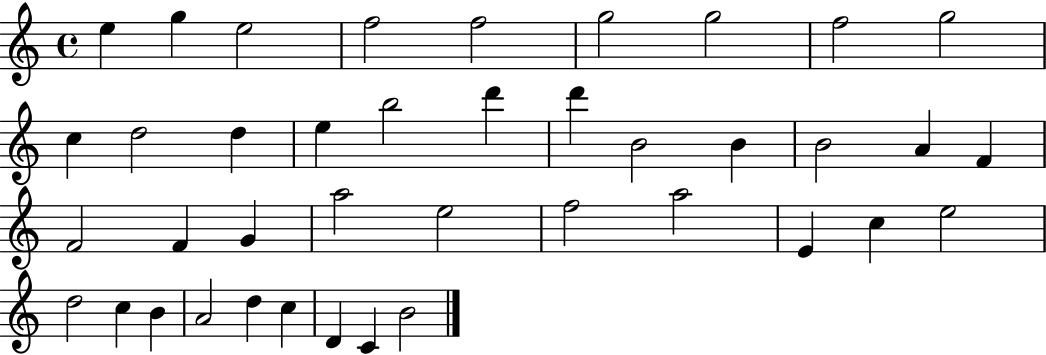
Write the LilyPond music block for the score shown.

{
  \clef treble
  \time 4/4
  \defaultTimeSignature
  \key c \major
  e''4 g''4 e''2 | f''2 f''2 | g''2 g''2 | f''2 g''2 | \break c''4 d''2 d''4 | e''4 b''2 d'''4 | d'''4 b'2 b'4 | b'2 a'4 f'4 | \break f'2 f'4 g'4 | a''2 e''2 | f''2 a''2 | e'4 c''4 e''2 | \break d''2 c''4 b'4 | a'2 d''4 c''4 | d'4 c'4 b'2 | \bar "|."
}